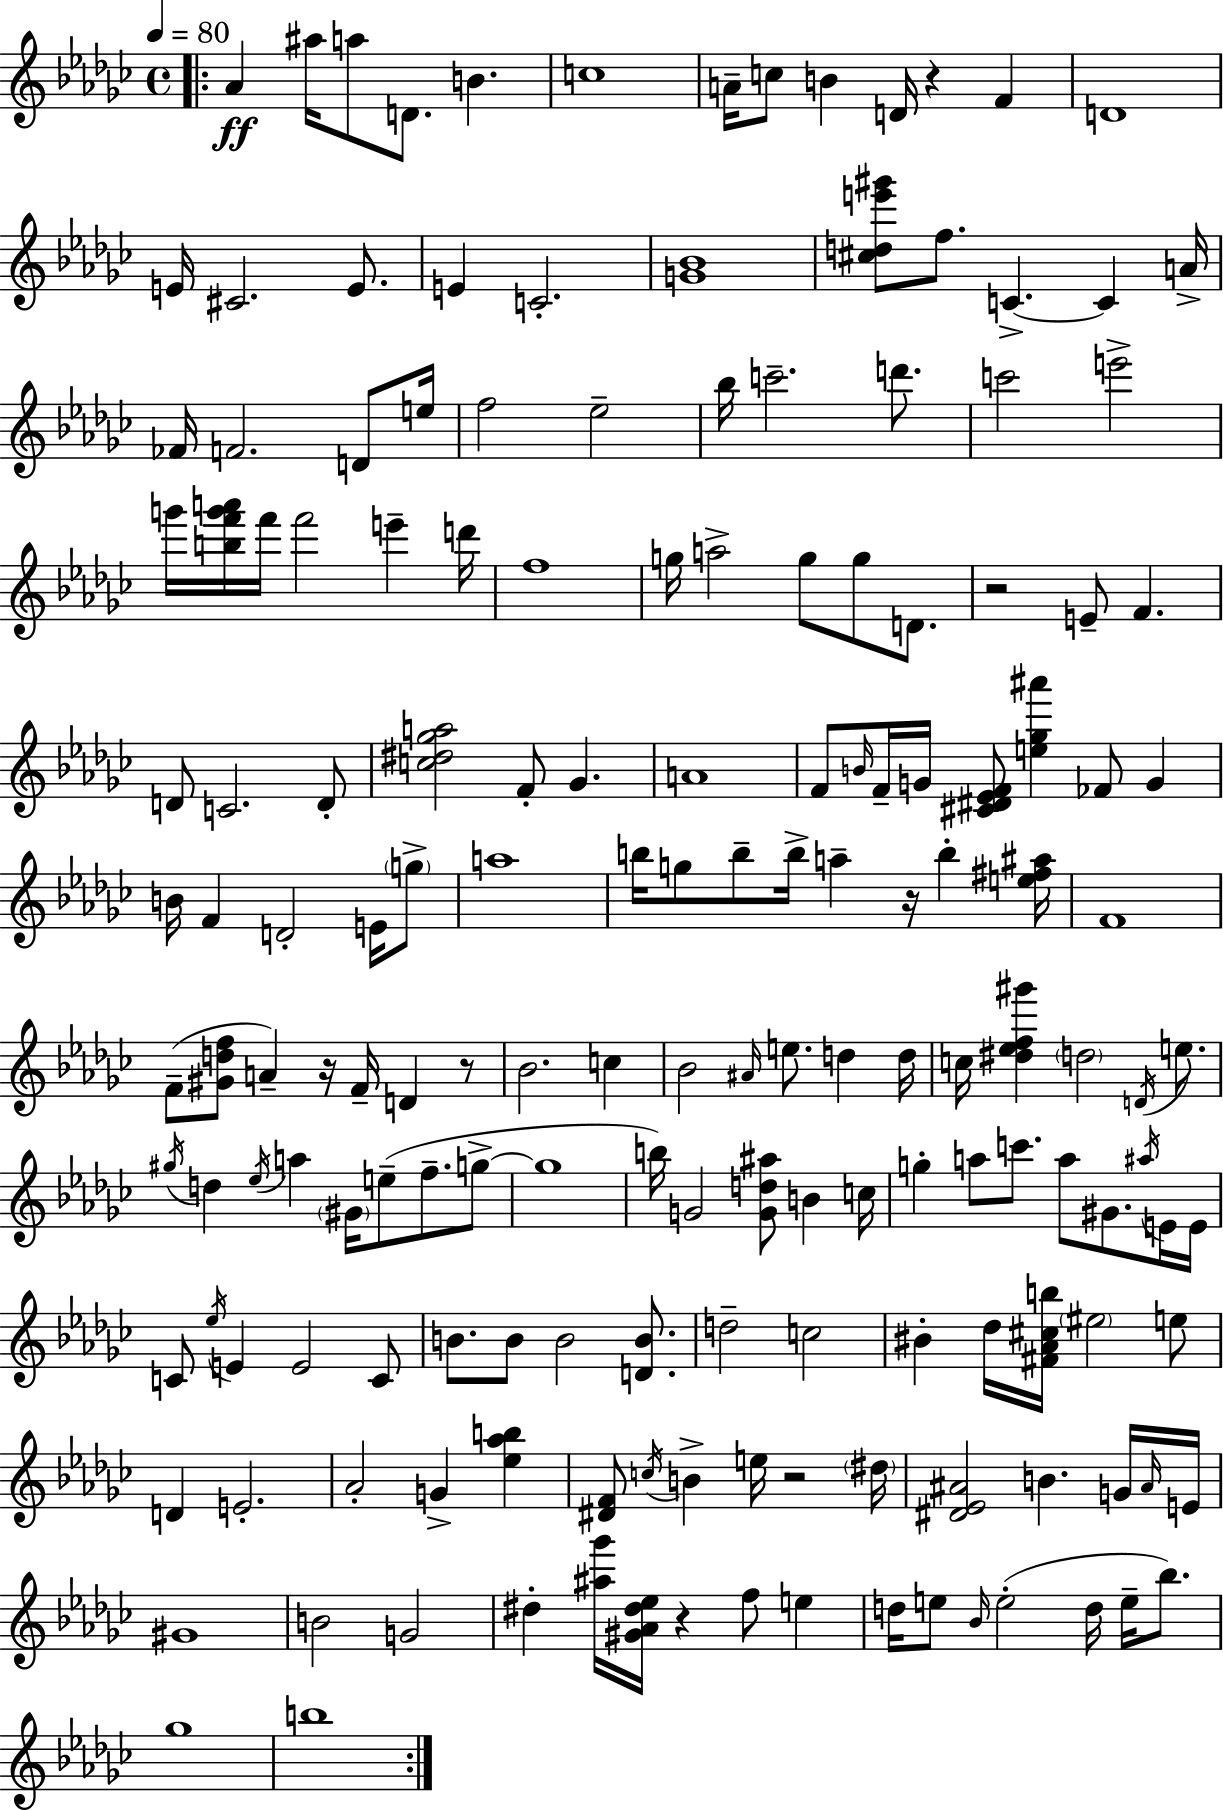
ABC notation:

X:1
T:
M:C
L:1/8
Q:1/4=80
K:Ebm
|: !ff!A2 ^a/2 =a =D3/2 =B3 | =c8 | !tenuto!=A/2 =c =B2 =D/2 z2 F2 | =D8 |
=E/2 ^C6 =E3/2 | =E2 .=C6 | [=GB]8 | [^c=d=e'^g'] f3/2 !accent!=C3- =C2 !accent!=A/2 |
_F/2 =F6 =D =e/2 | f4 !tenuto!e4 | b/2 !tenuto!=c'6 =d'3/2 | =c'4 !accent!=e'4 |
=g'/2 [=bf'=g'=a']/2 f'/2 f'4 !tenuto!=e'2 =d'/2 | f8 | =g/2 !accent!=a4 =g =g =D3/2 | z4 !tenuto!=E F3 |
=D =C6 .=D | [=c^dg=a]4 .F G3 | =A8 | F {=B/2} !tenuto!F/2 =G/2 [^C^DEF] [=e_g^a']2 _F =G2 |
=B/2 F2 .=D4 =E/2 !accent!=g | =a8 | =b/2 =g !tenuto!=b !accent!=b/2 !tenuto!=a2 z/2 .=b2 [=e^f^a]/2 | F8 |
(!tenuto!F [^G=df] !tenuto!=A2) z/2 !tenuto!F/2 =D2 z | B6 =c2 | B4 {^A/2} =e3/2 =d2 =d/2 | =c/2 [^def^g']2 =d4 {/=D/2} =e3/2 |
{/^g/2} =d2 {/e/2} =a2 ^G/2 (!tenuto!=e !tenuto!f3/2 !accent!=g- | =g8 | =b/2) =G4 [=G=d^a] =B2 =c/2 | .=g2 =a =c'3/2 =a ^G3/2 {/^a/2} =E/2 =E/2 |
=C {/e/2} =E2 =E4 =C | =B3/2 =B =B4 [=D=B]3/2 | !tenuto!=d4 =c4 | .^B2 d/2 [^FA^c=b]/2 ^e4 =e |
=D2 .=E6 | .A4 !accent!=G2 [ea=b]2 | [^DF] {/=c/2} !accent!=B2 =e/2 z4 ^d/2 | [^DE^A]4 =B3 =G/2 {^A/2} =E/2 |
^G8 | =B4 =G4 | .^d2 [^ag']/2 [^G_A^de]/2 z2 f =e2 | =d/2 =e {B/2} (.=e4 =d/2 !tenuto!=e/2 b3/2) |
g8 | =b8 :|